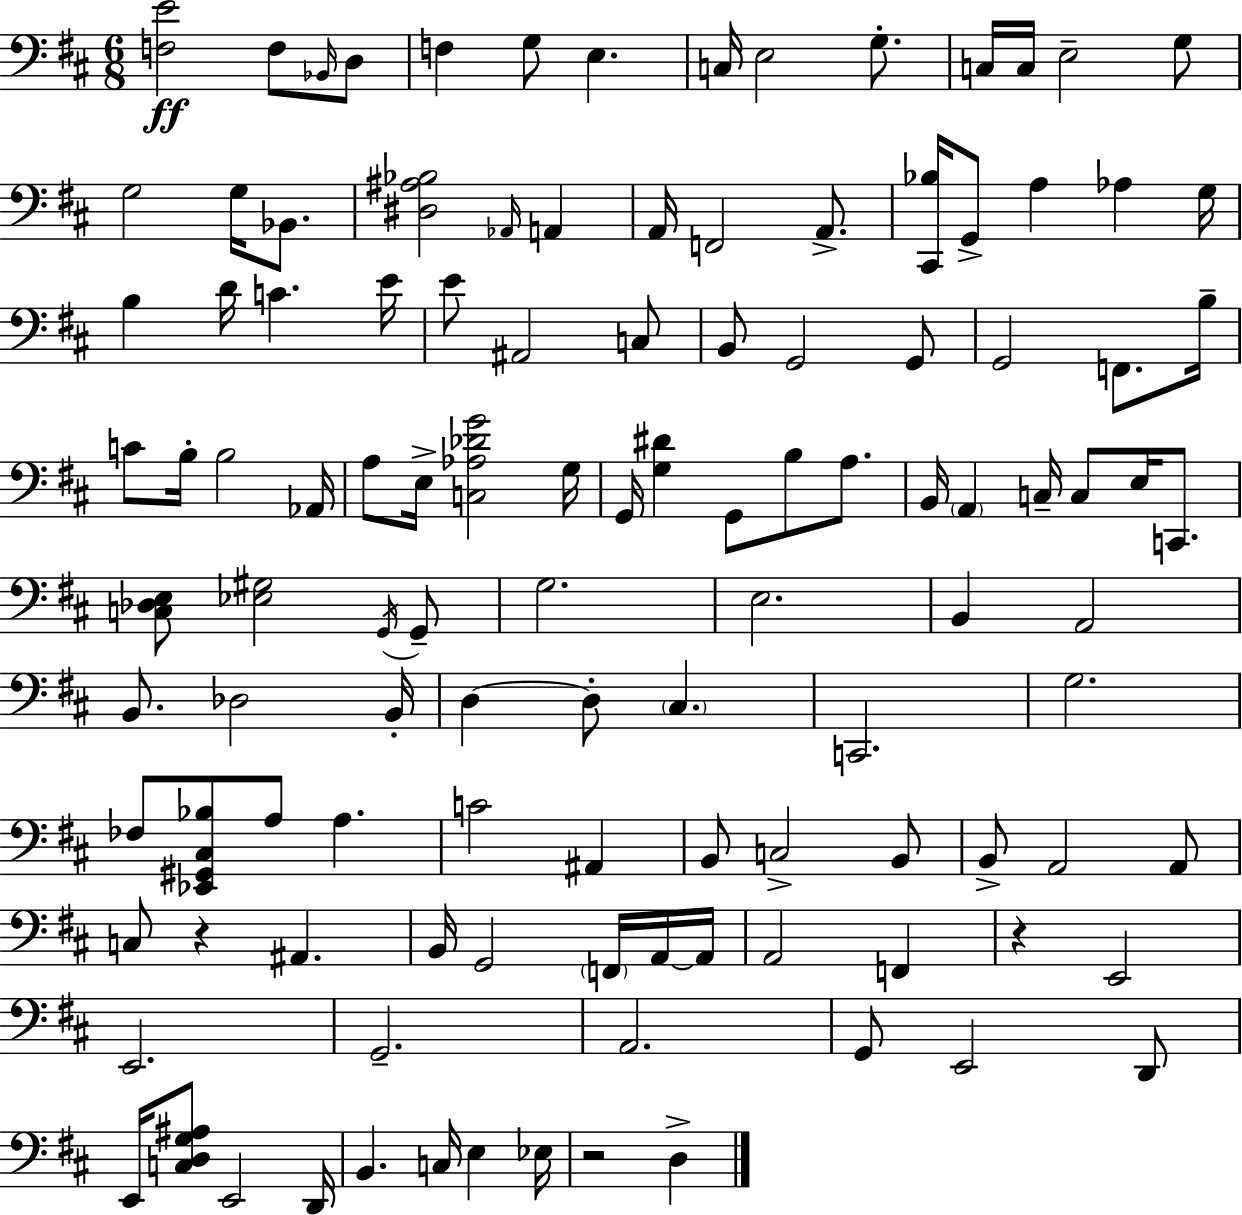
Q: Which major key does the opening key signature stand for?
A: D major